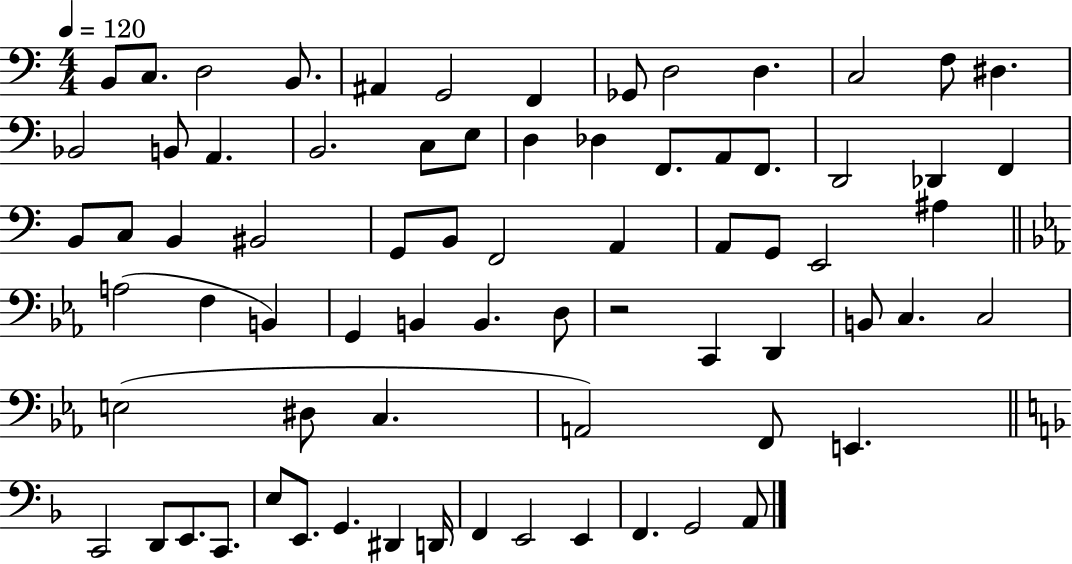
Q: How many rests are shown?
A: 1